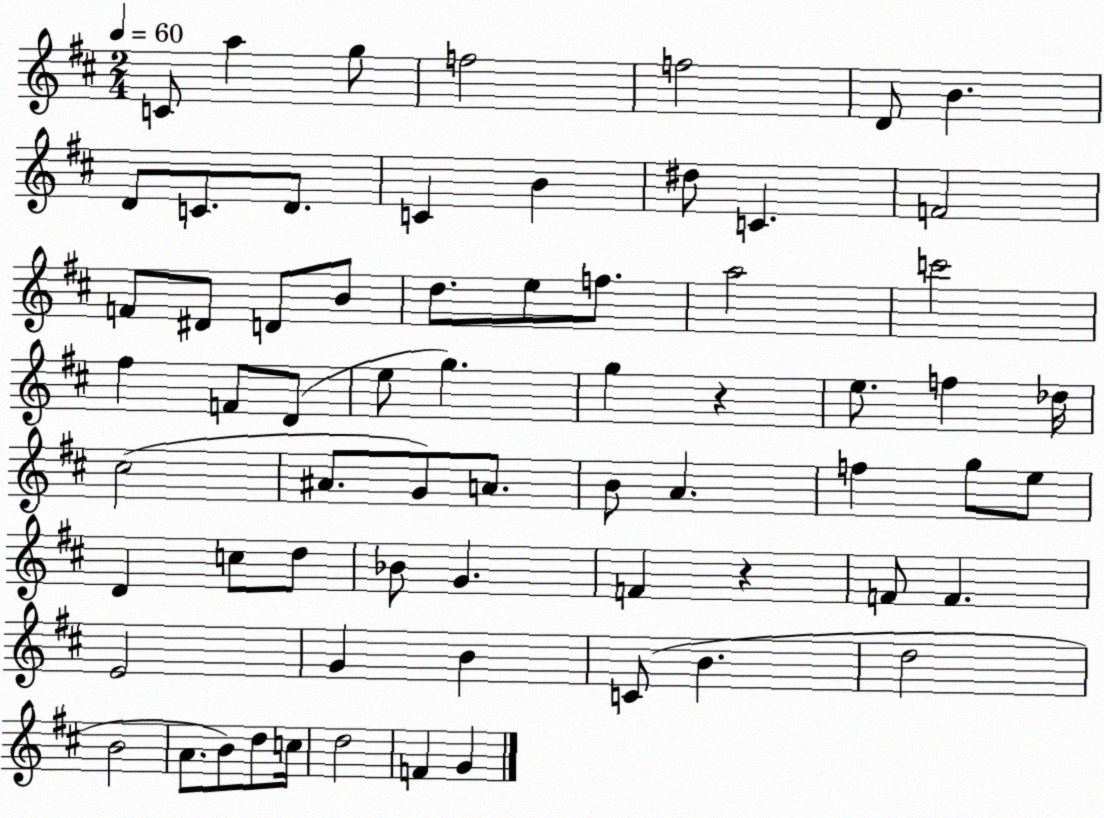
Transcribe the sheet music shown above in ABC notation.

X:1
T:
M:2/4
L:1/8
Q:1/4=60
K:D
=C a2 g | =f4 | =f4 | D B3 |
D =C3/2 D3/2 | =C2 B2 | ^d =C3 | =F4 |
=F ^D =D B | d3/2 e =f3/2 | a4 | =c'4 |
f2 =F (D | e g3) | g2 z2 | e3/2 =f2 _d/2 |
(c4 | ^A3/2 G) =A3/2 | B A3 | =f2 g e |
D2 =c d | _B G3 | =F2 z2 | =F =F3 |
E4 | G2 B2 | (=C B3 | d4 |
B4 | A3/2 B) d =c/2 | d4 | =F2 G2 |]